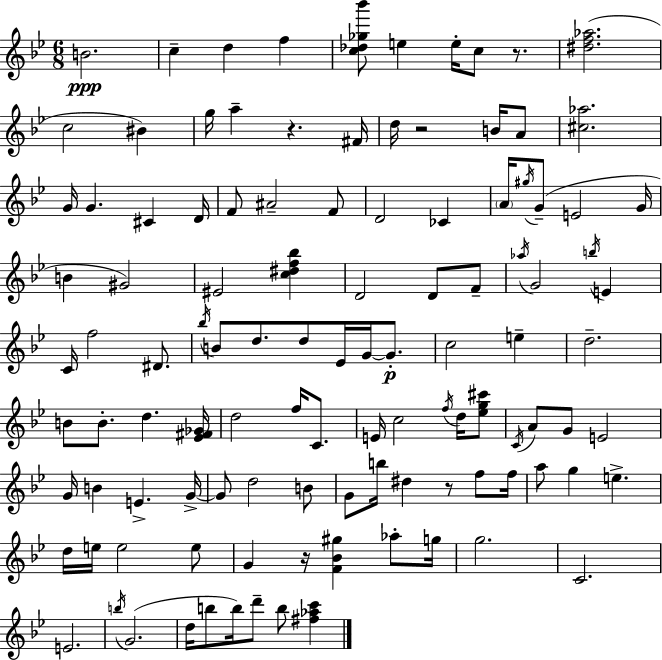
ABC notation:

X:1
T:
M:6/8
L:1/8
K:Gm
!ppp!=B6 | !tenuto!c2 d2 f2 | [c_d_gb'] =e2 .=e/2 c z3/2 | ([^df_a]6 |
c4 ^B2) | g/2 !tenuto!a2 z3 ^F/2 | d/2 z4 =B/2 A | [^c_a]6 |
G/2 G3 ^C2 D/2 | F !tenuto!^A4 F | D4 _C2 | A/2 {/^g/2} (!tenuto!=G =E4 =G/2 |
=B2 ^G4) | ^E4 [c^dfb]2 | D4 D !tenuto!F | {/_a/2} G4 {/=b/2} =E2 |
C/2 f4 ^D3/2 | {/b/2} =B d3/2 d E/2 G/2- !p!.G3/2 | c4 !tenuto!=e2 | !tenuto!d6 |
=B .=B3/2 d3 [E^F_G]/2 | d4 f/2 C3/2 | =E/2 c4 {/f/2} d/2 [_eg^c'] | {/C/2} A G =E4 |
G/2 =B2 !accent!=E3 !accent!G/2- | G d4 =B | G =b/2 ^d2 z f f/2 | a g2 !accent!=e3 |
d/2 =e/2 =e4 =e | G2 z/2 [FB^g]2 ._a =g/2 | g6 | C6 |
=E6 | {/=b/2} (G6 | d/2 =b =b/2) !tenuto!d' =b [^f_ac']2 |]